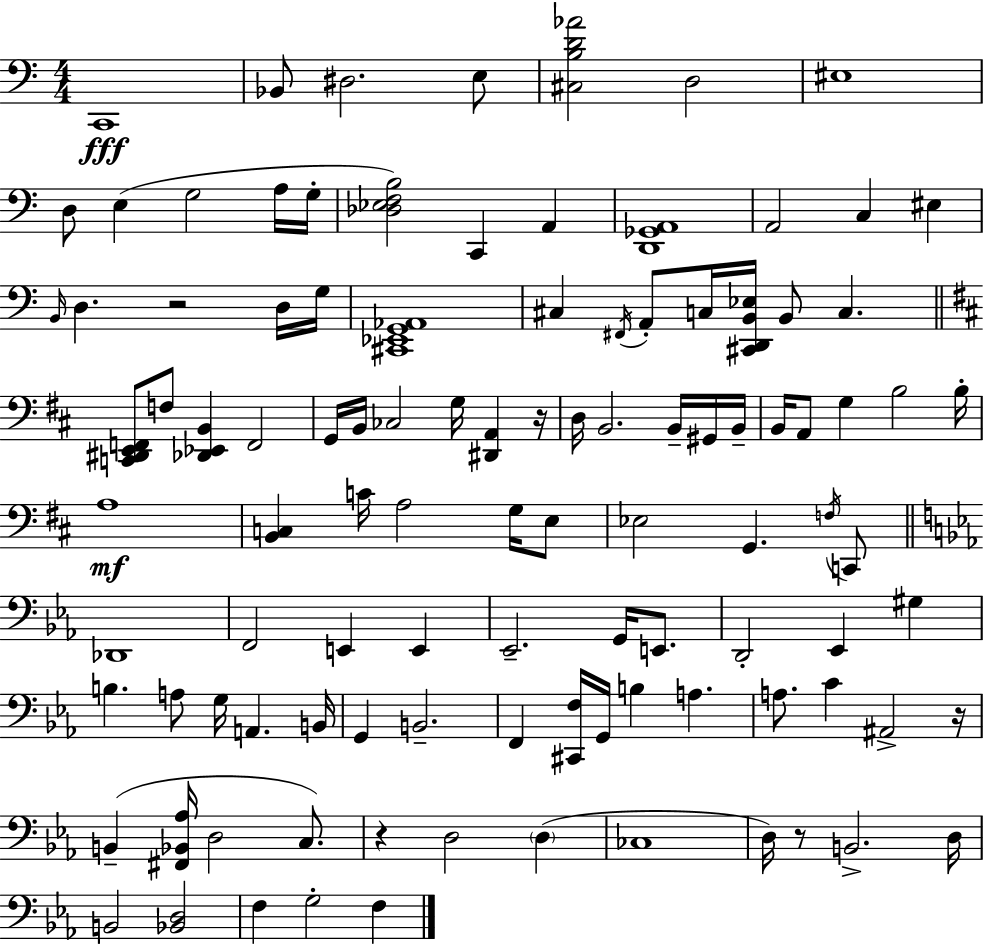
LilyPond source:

{
  \clef bass
  \numericTimeSignature
  \time 4/4
  \key c \major
  c,1\fff | bes,8 dis2. e8 | <cis b d' aes'>2 d2 | eis1 | \break d8 e4( g2 a16 g16-. | <des ees f b>2) c,4 a,4 | <d, ges, a,>1 | a,2 c4 eis4 | \break \grace { b,16 } d4. r2 d16 g16 | <cis, ees, g, aes,>1 | cis4 \acciaccatura { fis,16 } a,8-. c16 <cis, d, b, ees>16 b,8 c4. | \bar "||" \break \key d \major <c, dis, e, f,>8 f8 <des, ees, b,>4 f,2 | g,16 b,16 ces2 g16 <dis, a,>4 r16 | d16 b,2. b,16-- gis,16 b,16-- | b,16 a,8 g4 b2 b16-. | \break a1\mf | <b, c>4 c'16 a2 g16 e8 | ees2 g,4. \acciaccatura { f16 } c,8 | \bar "||" \break \key ees \major des,1 | f,2 e,4 e,4 | ees,2.-- g,16 e,8. | d,2-. ees,4 gis4 | \break b4. a8 g16 a,4. b,16 | g,4 b,2.-- | f,4 <cis, f>16 g,16 b4 a4. | a8. c'4 ais,2-> r16 | \break b,4--( <fis, bes, aes>16 d2 c8.) | r4 d2 \parenthesize d4( | ces1 | d16) r8 b,2.-> d16 | \break b,2 <bes, d>2 | f4 g2-. f4 | \bar "|."
}